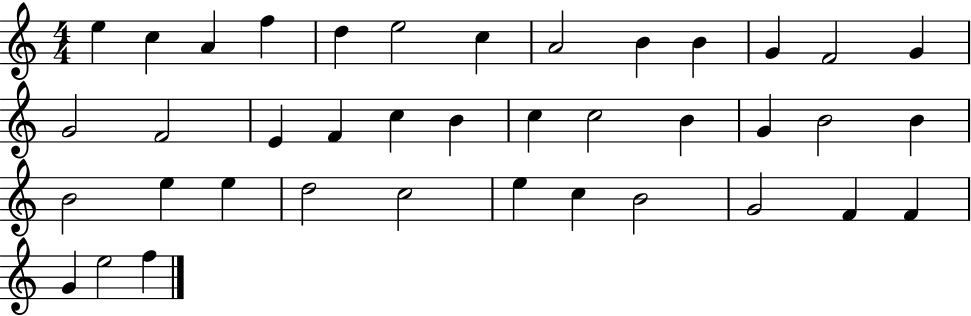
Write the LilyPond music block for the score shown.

{
  \clef treble
  \numericTimeSignature
  \time 4/4
  \key c \major
  e''4 c''4 a'4 f''4 | d''4 e''2 c''4 | a'2 b'4 b'4 | g'4 f'2 g'4 | \break g'2 f'2 | e'4 f'4 c''4 b'4 | c''4 c''2 b'4 | g'4 b'2 b'4 | \break b'2 e''4 e''4 | d''2 c''2 | e''4 c''4 b'2 | g'2 f'4 f'4 | \break g'4 e''2 f''4 | \bar "|."
}